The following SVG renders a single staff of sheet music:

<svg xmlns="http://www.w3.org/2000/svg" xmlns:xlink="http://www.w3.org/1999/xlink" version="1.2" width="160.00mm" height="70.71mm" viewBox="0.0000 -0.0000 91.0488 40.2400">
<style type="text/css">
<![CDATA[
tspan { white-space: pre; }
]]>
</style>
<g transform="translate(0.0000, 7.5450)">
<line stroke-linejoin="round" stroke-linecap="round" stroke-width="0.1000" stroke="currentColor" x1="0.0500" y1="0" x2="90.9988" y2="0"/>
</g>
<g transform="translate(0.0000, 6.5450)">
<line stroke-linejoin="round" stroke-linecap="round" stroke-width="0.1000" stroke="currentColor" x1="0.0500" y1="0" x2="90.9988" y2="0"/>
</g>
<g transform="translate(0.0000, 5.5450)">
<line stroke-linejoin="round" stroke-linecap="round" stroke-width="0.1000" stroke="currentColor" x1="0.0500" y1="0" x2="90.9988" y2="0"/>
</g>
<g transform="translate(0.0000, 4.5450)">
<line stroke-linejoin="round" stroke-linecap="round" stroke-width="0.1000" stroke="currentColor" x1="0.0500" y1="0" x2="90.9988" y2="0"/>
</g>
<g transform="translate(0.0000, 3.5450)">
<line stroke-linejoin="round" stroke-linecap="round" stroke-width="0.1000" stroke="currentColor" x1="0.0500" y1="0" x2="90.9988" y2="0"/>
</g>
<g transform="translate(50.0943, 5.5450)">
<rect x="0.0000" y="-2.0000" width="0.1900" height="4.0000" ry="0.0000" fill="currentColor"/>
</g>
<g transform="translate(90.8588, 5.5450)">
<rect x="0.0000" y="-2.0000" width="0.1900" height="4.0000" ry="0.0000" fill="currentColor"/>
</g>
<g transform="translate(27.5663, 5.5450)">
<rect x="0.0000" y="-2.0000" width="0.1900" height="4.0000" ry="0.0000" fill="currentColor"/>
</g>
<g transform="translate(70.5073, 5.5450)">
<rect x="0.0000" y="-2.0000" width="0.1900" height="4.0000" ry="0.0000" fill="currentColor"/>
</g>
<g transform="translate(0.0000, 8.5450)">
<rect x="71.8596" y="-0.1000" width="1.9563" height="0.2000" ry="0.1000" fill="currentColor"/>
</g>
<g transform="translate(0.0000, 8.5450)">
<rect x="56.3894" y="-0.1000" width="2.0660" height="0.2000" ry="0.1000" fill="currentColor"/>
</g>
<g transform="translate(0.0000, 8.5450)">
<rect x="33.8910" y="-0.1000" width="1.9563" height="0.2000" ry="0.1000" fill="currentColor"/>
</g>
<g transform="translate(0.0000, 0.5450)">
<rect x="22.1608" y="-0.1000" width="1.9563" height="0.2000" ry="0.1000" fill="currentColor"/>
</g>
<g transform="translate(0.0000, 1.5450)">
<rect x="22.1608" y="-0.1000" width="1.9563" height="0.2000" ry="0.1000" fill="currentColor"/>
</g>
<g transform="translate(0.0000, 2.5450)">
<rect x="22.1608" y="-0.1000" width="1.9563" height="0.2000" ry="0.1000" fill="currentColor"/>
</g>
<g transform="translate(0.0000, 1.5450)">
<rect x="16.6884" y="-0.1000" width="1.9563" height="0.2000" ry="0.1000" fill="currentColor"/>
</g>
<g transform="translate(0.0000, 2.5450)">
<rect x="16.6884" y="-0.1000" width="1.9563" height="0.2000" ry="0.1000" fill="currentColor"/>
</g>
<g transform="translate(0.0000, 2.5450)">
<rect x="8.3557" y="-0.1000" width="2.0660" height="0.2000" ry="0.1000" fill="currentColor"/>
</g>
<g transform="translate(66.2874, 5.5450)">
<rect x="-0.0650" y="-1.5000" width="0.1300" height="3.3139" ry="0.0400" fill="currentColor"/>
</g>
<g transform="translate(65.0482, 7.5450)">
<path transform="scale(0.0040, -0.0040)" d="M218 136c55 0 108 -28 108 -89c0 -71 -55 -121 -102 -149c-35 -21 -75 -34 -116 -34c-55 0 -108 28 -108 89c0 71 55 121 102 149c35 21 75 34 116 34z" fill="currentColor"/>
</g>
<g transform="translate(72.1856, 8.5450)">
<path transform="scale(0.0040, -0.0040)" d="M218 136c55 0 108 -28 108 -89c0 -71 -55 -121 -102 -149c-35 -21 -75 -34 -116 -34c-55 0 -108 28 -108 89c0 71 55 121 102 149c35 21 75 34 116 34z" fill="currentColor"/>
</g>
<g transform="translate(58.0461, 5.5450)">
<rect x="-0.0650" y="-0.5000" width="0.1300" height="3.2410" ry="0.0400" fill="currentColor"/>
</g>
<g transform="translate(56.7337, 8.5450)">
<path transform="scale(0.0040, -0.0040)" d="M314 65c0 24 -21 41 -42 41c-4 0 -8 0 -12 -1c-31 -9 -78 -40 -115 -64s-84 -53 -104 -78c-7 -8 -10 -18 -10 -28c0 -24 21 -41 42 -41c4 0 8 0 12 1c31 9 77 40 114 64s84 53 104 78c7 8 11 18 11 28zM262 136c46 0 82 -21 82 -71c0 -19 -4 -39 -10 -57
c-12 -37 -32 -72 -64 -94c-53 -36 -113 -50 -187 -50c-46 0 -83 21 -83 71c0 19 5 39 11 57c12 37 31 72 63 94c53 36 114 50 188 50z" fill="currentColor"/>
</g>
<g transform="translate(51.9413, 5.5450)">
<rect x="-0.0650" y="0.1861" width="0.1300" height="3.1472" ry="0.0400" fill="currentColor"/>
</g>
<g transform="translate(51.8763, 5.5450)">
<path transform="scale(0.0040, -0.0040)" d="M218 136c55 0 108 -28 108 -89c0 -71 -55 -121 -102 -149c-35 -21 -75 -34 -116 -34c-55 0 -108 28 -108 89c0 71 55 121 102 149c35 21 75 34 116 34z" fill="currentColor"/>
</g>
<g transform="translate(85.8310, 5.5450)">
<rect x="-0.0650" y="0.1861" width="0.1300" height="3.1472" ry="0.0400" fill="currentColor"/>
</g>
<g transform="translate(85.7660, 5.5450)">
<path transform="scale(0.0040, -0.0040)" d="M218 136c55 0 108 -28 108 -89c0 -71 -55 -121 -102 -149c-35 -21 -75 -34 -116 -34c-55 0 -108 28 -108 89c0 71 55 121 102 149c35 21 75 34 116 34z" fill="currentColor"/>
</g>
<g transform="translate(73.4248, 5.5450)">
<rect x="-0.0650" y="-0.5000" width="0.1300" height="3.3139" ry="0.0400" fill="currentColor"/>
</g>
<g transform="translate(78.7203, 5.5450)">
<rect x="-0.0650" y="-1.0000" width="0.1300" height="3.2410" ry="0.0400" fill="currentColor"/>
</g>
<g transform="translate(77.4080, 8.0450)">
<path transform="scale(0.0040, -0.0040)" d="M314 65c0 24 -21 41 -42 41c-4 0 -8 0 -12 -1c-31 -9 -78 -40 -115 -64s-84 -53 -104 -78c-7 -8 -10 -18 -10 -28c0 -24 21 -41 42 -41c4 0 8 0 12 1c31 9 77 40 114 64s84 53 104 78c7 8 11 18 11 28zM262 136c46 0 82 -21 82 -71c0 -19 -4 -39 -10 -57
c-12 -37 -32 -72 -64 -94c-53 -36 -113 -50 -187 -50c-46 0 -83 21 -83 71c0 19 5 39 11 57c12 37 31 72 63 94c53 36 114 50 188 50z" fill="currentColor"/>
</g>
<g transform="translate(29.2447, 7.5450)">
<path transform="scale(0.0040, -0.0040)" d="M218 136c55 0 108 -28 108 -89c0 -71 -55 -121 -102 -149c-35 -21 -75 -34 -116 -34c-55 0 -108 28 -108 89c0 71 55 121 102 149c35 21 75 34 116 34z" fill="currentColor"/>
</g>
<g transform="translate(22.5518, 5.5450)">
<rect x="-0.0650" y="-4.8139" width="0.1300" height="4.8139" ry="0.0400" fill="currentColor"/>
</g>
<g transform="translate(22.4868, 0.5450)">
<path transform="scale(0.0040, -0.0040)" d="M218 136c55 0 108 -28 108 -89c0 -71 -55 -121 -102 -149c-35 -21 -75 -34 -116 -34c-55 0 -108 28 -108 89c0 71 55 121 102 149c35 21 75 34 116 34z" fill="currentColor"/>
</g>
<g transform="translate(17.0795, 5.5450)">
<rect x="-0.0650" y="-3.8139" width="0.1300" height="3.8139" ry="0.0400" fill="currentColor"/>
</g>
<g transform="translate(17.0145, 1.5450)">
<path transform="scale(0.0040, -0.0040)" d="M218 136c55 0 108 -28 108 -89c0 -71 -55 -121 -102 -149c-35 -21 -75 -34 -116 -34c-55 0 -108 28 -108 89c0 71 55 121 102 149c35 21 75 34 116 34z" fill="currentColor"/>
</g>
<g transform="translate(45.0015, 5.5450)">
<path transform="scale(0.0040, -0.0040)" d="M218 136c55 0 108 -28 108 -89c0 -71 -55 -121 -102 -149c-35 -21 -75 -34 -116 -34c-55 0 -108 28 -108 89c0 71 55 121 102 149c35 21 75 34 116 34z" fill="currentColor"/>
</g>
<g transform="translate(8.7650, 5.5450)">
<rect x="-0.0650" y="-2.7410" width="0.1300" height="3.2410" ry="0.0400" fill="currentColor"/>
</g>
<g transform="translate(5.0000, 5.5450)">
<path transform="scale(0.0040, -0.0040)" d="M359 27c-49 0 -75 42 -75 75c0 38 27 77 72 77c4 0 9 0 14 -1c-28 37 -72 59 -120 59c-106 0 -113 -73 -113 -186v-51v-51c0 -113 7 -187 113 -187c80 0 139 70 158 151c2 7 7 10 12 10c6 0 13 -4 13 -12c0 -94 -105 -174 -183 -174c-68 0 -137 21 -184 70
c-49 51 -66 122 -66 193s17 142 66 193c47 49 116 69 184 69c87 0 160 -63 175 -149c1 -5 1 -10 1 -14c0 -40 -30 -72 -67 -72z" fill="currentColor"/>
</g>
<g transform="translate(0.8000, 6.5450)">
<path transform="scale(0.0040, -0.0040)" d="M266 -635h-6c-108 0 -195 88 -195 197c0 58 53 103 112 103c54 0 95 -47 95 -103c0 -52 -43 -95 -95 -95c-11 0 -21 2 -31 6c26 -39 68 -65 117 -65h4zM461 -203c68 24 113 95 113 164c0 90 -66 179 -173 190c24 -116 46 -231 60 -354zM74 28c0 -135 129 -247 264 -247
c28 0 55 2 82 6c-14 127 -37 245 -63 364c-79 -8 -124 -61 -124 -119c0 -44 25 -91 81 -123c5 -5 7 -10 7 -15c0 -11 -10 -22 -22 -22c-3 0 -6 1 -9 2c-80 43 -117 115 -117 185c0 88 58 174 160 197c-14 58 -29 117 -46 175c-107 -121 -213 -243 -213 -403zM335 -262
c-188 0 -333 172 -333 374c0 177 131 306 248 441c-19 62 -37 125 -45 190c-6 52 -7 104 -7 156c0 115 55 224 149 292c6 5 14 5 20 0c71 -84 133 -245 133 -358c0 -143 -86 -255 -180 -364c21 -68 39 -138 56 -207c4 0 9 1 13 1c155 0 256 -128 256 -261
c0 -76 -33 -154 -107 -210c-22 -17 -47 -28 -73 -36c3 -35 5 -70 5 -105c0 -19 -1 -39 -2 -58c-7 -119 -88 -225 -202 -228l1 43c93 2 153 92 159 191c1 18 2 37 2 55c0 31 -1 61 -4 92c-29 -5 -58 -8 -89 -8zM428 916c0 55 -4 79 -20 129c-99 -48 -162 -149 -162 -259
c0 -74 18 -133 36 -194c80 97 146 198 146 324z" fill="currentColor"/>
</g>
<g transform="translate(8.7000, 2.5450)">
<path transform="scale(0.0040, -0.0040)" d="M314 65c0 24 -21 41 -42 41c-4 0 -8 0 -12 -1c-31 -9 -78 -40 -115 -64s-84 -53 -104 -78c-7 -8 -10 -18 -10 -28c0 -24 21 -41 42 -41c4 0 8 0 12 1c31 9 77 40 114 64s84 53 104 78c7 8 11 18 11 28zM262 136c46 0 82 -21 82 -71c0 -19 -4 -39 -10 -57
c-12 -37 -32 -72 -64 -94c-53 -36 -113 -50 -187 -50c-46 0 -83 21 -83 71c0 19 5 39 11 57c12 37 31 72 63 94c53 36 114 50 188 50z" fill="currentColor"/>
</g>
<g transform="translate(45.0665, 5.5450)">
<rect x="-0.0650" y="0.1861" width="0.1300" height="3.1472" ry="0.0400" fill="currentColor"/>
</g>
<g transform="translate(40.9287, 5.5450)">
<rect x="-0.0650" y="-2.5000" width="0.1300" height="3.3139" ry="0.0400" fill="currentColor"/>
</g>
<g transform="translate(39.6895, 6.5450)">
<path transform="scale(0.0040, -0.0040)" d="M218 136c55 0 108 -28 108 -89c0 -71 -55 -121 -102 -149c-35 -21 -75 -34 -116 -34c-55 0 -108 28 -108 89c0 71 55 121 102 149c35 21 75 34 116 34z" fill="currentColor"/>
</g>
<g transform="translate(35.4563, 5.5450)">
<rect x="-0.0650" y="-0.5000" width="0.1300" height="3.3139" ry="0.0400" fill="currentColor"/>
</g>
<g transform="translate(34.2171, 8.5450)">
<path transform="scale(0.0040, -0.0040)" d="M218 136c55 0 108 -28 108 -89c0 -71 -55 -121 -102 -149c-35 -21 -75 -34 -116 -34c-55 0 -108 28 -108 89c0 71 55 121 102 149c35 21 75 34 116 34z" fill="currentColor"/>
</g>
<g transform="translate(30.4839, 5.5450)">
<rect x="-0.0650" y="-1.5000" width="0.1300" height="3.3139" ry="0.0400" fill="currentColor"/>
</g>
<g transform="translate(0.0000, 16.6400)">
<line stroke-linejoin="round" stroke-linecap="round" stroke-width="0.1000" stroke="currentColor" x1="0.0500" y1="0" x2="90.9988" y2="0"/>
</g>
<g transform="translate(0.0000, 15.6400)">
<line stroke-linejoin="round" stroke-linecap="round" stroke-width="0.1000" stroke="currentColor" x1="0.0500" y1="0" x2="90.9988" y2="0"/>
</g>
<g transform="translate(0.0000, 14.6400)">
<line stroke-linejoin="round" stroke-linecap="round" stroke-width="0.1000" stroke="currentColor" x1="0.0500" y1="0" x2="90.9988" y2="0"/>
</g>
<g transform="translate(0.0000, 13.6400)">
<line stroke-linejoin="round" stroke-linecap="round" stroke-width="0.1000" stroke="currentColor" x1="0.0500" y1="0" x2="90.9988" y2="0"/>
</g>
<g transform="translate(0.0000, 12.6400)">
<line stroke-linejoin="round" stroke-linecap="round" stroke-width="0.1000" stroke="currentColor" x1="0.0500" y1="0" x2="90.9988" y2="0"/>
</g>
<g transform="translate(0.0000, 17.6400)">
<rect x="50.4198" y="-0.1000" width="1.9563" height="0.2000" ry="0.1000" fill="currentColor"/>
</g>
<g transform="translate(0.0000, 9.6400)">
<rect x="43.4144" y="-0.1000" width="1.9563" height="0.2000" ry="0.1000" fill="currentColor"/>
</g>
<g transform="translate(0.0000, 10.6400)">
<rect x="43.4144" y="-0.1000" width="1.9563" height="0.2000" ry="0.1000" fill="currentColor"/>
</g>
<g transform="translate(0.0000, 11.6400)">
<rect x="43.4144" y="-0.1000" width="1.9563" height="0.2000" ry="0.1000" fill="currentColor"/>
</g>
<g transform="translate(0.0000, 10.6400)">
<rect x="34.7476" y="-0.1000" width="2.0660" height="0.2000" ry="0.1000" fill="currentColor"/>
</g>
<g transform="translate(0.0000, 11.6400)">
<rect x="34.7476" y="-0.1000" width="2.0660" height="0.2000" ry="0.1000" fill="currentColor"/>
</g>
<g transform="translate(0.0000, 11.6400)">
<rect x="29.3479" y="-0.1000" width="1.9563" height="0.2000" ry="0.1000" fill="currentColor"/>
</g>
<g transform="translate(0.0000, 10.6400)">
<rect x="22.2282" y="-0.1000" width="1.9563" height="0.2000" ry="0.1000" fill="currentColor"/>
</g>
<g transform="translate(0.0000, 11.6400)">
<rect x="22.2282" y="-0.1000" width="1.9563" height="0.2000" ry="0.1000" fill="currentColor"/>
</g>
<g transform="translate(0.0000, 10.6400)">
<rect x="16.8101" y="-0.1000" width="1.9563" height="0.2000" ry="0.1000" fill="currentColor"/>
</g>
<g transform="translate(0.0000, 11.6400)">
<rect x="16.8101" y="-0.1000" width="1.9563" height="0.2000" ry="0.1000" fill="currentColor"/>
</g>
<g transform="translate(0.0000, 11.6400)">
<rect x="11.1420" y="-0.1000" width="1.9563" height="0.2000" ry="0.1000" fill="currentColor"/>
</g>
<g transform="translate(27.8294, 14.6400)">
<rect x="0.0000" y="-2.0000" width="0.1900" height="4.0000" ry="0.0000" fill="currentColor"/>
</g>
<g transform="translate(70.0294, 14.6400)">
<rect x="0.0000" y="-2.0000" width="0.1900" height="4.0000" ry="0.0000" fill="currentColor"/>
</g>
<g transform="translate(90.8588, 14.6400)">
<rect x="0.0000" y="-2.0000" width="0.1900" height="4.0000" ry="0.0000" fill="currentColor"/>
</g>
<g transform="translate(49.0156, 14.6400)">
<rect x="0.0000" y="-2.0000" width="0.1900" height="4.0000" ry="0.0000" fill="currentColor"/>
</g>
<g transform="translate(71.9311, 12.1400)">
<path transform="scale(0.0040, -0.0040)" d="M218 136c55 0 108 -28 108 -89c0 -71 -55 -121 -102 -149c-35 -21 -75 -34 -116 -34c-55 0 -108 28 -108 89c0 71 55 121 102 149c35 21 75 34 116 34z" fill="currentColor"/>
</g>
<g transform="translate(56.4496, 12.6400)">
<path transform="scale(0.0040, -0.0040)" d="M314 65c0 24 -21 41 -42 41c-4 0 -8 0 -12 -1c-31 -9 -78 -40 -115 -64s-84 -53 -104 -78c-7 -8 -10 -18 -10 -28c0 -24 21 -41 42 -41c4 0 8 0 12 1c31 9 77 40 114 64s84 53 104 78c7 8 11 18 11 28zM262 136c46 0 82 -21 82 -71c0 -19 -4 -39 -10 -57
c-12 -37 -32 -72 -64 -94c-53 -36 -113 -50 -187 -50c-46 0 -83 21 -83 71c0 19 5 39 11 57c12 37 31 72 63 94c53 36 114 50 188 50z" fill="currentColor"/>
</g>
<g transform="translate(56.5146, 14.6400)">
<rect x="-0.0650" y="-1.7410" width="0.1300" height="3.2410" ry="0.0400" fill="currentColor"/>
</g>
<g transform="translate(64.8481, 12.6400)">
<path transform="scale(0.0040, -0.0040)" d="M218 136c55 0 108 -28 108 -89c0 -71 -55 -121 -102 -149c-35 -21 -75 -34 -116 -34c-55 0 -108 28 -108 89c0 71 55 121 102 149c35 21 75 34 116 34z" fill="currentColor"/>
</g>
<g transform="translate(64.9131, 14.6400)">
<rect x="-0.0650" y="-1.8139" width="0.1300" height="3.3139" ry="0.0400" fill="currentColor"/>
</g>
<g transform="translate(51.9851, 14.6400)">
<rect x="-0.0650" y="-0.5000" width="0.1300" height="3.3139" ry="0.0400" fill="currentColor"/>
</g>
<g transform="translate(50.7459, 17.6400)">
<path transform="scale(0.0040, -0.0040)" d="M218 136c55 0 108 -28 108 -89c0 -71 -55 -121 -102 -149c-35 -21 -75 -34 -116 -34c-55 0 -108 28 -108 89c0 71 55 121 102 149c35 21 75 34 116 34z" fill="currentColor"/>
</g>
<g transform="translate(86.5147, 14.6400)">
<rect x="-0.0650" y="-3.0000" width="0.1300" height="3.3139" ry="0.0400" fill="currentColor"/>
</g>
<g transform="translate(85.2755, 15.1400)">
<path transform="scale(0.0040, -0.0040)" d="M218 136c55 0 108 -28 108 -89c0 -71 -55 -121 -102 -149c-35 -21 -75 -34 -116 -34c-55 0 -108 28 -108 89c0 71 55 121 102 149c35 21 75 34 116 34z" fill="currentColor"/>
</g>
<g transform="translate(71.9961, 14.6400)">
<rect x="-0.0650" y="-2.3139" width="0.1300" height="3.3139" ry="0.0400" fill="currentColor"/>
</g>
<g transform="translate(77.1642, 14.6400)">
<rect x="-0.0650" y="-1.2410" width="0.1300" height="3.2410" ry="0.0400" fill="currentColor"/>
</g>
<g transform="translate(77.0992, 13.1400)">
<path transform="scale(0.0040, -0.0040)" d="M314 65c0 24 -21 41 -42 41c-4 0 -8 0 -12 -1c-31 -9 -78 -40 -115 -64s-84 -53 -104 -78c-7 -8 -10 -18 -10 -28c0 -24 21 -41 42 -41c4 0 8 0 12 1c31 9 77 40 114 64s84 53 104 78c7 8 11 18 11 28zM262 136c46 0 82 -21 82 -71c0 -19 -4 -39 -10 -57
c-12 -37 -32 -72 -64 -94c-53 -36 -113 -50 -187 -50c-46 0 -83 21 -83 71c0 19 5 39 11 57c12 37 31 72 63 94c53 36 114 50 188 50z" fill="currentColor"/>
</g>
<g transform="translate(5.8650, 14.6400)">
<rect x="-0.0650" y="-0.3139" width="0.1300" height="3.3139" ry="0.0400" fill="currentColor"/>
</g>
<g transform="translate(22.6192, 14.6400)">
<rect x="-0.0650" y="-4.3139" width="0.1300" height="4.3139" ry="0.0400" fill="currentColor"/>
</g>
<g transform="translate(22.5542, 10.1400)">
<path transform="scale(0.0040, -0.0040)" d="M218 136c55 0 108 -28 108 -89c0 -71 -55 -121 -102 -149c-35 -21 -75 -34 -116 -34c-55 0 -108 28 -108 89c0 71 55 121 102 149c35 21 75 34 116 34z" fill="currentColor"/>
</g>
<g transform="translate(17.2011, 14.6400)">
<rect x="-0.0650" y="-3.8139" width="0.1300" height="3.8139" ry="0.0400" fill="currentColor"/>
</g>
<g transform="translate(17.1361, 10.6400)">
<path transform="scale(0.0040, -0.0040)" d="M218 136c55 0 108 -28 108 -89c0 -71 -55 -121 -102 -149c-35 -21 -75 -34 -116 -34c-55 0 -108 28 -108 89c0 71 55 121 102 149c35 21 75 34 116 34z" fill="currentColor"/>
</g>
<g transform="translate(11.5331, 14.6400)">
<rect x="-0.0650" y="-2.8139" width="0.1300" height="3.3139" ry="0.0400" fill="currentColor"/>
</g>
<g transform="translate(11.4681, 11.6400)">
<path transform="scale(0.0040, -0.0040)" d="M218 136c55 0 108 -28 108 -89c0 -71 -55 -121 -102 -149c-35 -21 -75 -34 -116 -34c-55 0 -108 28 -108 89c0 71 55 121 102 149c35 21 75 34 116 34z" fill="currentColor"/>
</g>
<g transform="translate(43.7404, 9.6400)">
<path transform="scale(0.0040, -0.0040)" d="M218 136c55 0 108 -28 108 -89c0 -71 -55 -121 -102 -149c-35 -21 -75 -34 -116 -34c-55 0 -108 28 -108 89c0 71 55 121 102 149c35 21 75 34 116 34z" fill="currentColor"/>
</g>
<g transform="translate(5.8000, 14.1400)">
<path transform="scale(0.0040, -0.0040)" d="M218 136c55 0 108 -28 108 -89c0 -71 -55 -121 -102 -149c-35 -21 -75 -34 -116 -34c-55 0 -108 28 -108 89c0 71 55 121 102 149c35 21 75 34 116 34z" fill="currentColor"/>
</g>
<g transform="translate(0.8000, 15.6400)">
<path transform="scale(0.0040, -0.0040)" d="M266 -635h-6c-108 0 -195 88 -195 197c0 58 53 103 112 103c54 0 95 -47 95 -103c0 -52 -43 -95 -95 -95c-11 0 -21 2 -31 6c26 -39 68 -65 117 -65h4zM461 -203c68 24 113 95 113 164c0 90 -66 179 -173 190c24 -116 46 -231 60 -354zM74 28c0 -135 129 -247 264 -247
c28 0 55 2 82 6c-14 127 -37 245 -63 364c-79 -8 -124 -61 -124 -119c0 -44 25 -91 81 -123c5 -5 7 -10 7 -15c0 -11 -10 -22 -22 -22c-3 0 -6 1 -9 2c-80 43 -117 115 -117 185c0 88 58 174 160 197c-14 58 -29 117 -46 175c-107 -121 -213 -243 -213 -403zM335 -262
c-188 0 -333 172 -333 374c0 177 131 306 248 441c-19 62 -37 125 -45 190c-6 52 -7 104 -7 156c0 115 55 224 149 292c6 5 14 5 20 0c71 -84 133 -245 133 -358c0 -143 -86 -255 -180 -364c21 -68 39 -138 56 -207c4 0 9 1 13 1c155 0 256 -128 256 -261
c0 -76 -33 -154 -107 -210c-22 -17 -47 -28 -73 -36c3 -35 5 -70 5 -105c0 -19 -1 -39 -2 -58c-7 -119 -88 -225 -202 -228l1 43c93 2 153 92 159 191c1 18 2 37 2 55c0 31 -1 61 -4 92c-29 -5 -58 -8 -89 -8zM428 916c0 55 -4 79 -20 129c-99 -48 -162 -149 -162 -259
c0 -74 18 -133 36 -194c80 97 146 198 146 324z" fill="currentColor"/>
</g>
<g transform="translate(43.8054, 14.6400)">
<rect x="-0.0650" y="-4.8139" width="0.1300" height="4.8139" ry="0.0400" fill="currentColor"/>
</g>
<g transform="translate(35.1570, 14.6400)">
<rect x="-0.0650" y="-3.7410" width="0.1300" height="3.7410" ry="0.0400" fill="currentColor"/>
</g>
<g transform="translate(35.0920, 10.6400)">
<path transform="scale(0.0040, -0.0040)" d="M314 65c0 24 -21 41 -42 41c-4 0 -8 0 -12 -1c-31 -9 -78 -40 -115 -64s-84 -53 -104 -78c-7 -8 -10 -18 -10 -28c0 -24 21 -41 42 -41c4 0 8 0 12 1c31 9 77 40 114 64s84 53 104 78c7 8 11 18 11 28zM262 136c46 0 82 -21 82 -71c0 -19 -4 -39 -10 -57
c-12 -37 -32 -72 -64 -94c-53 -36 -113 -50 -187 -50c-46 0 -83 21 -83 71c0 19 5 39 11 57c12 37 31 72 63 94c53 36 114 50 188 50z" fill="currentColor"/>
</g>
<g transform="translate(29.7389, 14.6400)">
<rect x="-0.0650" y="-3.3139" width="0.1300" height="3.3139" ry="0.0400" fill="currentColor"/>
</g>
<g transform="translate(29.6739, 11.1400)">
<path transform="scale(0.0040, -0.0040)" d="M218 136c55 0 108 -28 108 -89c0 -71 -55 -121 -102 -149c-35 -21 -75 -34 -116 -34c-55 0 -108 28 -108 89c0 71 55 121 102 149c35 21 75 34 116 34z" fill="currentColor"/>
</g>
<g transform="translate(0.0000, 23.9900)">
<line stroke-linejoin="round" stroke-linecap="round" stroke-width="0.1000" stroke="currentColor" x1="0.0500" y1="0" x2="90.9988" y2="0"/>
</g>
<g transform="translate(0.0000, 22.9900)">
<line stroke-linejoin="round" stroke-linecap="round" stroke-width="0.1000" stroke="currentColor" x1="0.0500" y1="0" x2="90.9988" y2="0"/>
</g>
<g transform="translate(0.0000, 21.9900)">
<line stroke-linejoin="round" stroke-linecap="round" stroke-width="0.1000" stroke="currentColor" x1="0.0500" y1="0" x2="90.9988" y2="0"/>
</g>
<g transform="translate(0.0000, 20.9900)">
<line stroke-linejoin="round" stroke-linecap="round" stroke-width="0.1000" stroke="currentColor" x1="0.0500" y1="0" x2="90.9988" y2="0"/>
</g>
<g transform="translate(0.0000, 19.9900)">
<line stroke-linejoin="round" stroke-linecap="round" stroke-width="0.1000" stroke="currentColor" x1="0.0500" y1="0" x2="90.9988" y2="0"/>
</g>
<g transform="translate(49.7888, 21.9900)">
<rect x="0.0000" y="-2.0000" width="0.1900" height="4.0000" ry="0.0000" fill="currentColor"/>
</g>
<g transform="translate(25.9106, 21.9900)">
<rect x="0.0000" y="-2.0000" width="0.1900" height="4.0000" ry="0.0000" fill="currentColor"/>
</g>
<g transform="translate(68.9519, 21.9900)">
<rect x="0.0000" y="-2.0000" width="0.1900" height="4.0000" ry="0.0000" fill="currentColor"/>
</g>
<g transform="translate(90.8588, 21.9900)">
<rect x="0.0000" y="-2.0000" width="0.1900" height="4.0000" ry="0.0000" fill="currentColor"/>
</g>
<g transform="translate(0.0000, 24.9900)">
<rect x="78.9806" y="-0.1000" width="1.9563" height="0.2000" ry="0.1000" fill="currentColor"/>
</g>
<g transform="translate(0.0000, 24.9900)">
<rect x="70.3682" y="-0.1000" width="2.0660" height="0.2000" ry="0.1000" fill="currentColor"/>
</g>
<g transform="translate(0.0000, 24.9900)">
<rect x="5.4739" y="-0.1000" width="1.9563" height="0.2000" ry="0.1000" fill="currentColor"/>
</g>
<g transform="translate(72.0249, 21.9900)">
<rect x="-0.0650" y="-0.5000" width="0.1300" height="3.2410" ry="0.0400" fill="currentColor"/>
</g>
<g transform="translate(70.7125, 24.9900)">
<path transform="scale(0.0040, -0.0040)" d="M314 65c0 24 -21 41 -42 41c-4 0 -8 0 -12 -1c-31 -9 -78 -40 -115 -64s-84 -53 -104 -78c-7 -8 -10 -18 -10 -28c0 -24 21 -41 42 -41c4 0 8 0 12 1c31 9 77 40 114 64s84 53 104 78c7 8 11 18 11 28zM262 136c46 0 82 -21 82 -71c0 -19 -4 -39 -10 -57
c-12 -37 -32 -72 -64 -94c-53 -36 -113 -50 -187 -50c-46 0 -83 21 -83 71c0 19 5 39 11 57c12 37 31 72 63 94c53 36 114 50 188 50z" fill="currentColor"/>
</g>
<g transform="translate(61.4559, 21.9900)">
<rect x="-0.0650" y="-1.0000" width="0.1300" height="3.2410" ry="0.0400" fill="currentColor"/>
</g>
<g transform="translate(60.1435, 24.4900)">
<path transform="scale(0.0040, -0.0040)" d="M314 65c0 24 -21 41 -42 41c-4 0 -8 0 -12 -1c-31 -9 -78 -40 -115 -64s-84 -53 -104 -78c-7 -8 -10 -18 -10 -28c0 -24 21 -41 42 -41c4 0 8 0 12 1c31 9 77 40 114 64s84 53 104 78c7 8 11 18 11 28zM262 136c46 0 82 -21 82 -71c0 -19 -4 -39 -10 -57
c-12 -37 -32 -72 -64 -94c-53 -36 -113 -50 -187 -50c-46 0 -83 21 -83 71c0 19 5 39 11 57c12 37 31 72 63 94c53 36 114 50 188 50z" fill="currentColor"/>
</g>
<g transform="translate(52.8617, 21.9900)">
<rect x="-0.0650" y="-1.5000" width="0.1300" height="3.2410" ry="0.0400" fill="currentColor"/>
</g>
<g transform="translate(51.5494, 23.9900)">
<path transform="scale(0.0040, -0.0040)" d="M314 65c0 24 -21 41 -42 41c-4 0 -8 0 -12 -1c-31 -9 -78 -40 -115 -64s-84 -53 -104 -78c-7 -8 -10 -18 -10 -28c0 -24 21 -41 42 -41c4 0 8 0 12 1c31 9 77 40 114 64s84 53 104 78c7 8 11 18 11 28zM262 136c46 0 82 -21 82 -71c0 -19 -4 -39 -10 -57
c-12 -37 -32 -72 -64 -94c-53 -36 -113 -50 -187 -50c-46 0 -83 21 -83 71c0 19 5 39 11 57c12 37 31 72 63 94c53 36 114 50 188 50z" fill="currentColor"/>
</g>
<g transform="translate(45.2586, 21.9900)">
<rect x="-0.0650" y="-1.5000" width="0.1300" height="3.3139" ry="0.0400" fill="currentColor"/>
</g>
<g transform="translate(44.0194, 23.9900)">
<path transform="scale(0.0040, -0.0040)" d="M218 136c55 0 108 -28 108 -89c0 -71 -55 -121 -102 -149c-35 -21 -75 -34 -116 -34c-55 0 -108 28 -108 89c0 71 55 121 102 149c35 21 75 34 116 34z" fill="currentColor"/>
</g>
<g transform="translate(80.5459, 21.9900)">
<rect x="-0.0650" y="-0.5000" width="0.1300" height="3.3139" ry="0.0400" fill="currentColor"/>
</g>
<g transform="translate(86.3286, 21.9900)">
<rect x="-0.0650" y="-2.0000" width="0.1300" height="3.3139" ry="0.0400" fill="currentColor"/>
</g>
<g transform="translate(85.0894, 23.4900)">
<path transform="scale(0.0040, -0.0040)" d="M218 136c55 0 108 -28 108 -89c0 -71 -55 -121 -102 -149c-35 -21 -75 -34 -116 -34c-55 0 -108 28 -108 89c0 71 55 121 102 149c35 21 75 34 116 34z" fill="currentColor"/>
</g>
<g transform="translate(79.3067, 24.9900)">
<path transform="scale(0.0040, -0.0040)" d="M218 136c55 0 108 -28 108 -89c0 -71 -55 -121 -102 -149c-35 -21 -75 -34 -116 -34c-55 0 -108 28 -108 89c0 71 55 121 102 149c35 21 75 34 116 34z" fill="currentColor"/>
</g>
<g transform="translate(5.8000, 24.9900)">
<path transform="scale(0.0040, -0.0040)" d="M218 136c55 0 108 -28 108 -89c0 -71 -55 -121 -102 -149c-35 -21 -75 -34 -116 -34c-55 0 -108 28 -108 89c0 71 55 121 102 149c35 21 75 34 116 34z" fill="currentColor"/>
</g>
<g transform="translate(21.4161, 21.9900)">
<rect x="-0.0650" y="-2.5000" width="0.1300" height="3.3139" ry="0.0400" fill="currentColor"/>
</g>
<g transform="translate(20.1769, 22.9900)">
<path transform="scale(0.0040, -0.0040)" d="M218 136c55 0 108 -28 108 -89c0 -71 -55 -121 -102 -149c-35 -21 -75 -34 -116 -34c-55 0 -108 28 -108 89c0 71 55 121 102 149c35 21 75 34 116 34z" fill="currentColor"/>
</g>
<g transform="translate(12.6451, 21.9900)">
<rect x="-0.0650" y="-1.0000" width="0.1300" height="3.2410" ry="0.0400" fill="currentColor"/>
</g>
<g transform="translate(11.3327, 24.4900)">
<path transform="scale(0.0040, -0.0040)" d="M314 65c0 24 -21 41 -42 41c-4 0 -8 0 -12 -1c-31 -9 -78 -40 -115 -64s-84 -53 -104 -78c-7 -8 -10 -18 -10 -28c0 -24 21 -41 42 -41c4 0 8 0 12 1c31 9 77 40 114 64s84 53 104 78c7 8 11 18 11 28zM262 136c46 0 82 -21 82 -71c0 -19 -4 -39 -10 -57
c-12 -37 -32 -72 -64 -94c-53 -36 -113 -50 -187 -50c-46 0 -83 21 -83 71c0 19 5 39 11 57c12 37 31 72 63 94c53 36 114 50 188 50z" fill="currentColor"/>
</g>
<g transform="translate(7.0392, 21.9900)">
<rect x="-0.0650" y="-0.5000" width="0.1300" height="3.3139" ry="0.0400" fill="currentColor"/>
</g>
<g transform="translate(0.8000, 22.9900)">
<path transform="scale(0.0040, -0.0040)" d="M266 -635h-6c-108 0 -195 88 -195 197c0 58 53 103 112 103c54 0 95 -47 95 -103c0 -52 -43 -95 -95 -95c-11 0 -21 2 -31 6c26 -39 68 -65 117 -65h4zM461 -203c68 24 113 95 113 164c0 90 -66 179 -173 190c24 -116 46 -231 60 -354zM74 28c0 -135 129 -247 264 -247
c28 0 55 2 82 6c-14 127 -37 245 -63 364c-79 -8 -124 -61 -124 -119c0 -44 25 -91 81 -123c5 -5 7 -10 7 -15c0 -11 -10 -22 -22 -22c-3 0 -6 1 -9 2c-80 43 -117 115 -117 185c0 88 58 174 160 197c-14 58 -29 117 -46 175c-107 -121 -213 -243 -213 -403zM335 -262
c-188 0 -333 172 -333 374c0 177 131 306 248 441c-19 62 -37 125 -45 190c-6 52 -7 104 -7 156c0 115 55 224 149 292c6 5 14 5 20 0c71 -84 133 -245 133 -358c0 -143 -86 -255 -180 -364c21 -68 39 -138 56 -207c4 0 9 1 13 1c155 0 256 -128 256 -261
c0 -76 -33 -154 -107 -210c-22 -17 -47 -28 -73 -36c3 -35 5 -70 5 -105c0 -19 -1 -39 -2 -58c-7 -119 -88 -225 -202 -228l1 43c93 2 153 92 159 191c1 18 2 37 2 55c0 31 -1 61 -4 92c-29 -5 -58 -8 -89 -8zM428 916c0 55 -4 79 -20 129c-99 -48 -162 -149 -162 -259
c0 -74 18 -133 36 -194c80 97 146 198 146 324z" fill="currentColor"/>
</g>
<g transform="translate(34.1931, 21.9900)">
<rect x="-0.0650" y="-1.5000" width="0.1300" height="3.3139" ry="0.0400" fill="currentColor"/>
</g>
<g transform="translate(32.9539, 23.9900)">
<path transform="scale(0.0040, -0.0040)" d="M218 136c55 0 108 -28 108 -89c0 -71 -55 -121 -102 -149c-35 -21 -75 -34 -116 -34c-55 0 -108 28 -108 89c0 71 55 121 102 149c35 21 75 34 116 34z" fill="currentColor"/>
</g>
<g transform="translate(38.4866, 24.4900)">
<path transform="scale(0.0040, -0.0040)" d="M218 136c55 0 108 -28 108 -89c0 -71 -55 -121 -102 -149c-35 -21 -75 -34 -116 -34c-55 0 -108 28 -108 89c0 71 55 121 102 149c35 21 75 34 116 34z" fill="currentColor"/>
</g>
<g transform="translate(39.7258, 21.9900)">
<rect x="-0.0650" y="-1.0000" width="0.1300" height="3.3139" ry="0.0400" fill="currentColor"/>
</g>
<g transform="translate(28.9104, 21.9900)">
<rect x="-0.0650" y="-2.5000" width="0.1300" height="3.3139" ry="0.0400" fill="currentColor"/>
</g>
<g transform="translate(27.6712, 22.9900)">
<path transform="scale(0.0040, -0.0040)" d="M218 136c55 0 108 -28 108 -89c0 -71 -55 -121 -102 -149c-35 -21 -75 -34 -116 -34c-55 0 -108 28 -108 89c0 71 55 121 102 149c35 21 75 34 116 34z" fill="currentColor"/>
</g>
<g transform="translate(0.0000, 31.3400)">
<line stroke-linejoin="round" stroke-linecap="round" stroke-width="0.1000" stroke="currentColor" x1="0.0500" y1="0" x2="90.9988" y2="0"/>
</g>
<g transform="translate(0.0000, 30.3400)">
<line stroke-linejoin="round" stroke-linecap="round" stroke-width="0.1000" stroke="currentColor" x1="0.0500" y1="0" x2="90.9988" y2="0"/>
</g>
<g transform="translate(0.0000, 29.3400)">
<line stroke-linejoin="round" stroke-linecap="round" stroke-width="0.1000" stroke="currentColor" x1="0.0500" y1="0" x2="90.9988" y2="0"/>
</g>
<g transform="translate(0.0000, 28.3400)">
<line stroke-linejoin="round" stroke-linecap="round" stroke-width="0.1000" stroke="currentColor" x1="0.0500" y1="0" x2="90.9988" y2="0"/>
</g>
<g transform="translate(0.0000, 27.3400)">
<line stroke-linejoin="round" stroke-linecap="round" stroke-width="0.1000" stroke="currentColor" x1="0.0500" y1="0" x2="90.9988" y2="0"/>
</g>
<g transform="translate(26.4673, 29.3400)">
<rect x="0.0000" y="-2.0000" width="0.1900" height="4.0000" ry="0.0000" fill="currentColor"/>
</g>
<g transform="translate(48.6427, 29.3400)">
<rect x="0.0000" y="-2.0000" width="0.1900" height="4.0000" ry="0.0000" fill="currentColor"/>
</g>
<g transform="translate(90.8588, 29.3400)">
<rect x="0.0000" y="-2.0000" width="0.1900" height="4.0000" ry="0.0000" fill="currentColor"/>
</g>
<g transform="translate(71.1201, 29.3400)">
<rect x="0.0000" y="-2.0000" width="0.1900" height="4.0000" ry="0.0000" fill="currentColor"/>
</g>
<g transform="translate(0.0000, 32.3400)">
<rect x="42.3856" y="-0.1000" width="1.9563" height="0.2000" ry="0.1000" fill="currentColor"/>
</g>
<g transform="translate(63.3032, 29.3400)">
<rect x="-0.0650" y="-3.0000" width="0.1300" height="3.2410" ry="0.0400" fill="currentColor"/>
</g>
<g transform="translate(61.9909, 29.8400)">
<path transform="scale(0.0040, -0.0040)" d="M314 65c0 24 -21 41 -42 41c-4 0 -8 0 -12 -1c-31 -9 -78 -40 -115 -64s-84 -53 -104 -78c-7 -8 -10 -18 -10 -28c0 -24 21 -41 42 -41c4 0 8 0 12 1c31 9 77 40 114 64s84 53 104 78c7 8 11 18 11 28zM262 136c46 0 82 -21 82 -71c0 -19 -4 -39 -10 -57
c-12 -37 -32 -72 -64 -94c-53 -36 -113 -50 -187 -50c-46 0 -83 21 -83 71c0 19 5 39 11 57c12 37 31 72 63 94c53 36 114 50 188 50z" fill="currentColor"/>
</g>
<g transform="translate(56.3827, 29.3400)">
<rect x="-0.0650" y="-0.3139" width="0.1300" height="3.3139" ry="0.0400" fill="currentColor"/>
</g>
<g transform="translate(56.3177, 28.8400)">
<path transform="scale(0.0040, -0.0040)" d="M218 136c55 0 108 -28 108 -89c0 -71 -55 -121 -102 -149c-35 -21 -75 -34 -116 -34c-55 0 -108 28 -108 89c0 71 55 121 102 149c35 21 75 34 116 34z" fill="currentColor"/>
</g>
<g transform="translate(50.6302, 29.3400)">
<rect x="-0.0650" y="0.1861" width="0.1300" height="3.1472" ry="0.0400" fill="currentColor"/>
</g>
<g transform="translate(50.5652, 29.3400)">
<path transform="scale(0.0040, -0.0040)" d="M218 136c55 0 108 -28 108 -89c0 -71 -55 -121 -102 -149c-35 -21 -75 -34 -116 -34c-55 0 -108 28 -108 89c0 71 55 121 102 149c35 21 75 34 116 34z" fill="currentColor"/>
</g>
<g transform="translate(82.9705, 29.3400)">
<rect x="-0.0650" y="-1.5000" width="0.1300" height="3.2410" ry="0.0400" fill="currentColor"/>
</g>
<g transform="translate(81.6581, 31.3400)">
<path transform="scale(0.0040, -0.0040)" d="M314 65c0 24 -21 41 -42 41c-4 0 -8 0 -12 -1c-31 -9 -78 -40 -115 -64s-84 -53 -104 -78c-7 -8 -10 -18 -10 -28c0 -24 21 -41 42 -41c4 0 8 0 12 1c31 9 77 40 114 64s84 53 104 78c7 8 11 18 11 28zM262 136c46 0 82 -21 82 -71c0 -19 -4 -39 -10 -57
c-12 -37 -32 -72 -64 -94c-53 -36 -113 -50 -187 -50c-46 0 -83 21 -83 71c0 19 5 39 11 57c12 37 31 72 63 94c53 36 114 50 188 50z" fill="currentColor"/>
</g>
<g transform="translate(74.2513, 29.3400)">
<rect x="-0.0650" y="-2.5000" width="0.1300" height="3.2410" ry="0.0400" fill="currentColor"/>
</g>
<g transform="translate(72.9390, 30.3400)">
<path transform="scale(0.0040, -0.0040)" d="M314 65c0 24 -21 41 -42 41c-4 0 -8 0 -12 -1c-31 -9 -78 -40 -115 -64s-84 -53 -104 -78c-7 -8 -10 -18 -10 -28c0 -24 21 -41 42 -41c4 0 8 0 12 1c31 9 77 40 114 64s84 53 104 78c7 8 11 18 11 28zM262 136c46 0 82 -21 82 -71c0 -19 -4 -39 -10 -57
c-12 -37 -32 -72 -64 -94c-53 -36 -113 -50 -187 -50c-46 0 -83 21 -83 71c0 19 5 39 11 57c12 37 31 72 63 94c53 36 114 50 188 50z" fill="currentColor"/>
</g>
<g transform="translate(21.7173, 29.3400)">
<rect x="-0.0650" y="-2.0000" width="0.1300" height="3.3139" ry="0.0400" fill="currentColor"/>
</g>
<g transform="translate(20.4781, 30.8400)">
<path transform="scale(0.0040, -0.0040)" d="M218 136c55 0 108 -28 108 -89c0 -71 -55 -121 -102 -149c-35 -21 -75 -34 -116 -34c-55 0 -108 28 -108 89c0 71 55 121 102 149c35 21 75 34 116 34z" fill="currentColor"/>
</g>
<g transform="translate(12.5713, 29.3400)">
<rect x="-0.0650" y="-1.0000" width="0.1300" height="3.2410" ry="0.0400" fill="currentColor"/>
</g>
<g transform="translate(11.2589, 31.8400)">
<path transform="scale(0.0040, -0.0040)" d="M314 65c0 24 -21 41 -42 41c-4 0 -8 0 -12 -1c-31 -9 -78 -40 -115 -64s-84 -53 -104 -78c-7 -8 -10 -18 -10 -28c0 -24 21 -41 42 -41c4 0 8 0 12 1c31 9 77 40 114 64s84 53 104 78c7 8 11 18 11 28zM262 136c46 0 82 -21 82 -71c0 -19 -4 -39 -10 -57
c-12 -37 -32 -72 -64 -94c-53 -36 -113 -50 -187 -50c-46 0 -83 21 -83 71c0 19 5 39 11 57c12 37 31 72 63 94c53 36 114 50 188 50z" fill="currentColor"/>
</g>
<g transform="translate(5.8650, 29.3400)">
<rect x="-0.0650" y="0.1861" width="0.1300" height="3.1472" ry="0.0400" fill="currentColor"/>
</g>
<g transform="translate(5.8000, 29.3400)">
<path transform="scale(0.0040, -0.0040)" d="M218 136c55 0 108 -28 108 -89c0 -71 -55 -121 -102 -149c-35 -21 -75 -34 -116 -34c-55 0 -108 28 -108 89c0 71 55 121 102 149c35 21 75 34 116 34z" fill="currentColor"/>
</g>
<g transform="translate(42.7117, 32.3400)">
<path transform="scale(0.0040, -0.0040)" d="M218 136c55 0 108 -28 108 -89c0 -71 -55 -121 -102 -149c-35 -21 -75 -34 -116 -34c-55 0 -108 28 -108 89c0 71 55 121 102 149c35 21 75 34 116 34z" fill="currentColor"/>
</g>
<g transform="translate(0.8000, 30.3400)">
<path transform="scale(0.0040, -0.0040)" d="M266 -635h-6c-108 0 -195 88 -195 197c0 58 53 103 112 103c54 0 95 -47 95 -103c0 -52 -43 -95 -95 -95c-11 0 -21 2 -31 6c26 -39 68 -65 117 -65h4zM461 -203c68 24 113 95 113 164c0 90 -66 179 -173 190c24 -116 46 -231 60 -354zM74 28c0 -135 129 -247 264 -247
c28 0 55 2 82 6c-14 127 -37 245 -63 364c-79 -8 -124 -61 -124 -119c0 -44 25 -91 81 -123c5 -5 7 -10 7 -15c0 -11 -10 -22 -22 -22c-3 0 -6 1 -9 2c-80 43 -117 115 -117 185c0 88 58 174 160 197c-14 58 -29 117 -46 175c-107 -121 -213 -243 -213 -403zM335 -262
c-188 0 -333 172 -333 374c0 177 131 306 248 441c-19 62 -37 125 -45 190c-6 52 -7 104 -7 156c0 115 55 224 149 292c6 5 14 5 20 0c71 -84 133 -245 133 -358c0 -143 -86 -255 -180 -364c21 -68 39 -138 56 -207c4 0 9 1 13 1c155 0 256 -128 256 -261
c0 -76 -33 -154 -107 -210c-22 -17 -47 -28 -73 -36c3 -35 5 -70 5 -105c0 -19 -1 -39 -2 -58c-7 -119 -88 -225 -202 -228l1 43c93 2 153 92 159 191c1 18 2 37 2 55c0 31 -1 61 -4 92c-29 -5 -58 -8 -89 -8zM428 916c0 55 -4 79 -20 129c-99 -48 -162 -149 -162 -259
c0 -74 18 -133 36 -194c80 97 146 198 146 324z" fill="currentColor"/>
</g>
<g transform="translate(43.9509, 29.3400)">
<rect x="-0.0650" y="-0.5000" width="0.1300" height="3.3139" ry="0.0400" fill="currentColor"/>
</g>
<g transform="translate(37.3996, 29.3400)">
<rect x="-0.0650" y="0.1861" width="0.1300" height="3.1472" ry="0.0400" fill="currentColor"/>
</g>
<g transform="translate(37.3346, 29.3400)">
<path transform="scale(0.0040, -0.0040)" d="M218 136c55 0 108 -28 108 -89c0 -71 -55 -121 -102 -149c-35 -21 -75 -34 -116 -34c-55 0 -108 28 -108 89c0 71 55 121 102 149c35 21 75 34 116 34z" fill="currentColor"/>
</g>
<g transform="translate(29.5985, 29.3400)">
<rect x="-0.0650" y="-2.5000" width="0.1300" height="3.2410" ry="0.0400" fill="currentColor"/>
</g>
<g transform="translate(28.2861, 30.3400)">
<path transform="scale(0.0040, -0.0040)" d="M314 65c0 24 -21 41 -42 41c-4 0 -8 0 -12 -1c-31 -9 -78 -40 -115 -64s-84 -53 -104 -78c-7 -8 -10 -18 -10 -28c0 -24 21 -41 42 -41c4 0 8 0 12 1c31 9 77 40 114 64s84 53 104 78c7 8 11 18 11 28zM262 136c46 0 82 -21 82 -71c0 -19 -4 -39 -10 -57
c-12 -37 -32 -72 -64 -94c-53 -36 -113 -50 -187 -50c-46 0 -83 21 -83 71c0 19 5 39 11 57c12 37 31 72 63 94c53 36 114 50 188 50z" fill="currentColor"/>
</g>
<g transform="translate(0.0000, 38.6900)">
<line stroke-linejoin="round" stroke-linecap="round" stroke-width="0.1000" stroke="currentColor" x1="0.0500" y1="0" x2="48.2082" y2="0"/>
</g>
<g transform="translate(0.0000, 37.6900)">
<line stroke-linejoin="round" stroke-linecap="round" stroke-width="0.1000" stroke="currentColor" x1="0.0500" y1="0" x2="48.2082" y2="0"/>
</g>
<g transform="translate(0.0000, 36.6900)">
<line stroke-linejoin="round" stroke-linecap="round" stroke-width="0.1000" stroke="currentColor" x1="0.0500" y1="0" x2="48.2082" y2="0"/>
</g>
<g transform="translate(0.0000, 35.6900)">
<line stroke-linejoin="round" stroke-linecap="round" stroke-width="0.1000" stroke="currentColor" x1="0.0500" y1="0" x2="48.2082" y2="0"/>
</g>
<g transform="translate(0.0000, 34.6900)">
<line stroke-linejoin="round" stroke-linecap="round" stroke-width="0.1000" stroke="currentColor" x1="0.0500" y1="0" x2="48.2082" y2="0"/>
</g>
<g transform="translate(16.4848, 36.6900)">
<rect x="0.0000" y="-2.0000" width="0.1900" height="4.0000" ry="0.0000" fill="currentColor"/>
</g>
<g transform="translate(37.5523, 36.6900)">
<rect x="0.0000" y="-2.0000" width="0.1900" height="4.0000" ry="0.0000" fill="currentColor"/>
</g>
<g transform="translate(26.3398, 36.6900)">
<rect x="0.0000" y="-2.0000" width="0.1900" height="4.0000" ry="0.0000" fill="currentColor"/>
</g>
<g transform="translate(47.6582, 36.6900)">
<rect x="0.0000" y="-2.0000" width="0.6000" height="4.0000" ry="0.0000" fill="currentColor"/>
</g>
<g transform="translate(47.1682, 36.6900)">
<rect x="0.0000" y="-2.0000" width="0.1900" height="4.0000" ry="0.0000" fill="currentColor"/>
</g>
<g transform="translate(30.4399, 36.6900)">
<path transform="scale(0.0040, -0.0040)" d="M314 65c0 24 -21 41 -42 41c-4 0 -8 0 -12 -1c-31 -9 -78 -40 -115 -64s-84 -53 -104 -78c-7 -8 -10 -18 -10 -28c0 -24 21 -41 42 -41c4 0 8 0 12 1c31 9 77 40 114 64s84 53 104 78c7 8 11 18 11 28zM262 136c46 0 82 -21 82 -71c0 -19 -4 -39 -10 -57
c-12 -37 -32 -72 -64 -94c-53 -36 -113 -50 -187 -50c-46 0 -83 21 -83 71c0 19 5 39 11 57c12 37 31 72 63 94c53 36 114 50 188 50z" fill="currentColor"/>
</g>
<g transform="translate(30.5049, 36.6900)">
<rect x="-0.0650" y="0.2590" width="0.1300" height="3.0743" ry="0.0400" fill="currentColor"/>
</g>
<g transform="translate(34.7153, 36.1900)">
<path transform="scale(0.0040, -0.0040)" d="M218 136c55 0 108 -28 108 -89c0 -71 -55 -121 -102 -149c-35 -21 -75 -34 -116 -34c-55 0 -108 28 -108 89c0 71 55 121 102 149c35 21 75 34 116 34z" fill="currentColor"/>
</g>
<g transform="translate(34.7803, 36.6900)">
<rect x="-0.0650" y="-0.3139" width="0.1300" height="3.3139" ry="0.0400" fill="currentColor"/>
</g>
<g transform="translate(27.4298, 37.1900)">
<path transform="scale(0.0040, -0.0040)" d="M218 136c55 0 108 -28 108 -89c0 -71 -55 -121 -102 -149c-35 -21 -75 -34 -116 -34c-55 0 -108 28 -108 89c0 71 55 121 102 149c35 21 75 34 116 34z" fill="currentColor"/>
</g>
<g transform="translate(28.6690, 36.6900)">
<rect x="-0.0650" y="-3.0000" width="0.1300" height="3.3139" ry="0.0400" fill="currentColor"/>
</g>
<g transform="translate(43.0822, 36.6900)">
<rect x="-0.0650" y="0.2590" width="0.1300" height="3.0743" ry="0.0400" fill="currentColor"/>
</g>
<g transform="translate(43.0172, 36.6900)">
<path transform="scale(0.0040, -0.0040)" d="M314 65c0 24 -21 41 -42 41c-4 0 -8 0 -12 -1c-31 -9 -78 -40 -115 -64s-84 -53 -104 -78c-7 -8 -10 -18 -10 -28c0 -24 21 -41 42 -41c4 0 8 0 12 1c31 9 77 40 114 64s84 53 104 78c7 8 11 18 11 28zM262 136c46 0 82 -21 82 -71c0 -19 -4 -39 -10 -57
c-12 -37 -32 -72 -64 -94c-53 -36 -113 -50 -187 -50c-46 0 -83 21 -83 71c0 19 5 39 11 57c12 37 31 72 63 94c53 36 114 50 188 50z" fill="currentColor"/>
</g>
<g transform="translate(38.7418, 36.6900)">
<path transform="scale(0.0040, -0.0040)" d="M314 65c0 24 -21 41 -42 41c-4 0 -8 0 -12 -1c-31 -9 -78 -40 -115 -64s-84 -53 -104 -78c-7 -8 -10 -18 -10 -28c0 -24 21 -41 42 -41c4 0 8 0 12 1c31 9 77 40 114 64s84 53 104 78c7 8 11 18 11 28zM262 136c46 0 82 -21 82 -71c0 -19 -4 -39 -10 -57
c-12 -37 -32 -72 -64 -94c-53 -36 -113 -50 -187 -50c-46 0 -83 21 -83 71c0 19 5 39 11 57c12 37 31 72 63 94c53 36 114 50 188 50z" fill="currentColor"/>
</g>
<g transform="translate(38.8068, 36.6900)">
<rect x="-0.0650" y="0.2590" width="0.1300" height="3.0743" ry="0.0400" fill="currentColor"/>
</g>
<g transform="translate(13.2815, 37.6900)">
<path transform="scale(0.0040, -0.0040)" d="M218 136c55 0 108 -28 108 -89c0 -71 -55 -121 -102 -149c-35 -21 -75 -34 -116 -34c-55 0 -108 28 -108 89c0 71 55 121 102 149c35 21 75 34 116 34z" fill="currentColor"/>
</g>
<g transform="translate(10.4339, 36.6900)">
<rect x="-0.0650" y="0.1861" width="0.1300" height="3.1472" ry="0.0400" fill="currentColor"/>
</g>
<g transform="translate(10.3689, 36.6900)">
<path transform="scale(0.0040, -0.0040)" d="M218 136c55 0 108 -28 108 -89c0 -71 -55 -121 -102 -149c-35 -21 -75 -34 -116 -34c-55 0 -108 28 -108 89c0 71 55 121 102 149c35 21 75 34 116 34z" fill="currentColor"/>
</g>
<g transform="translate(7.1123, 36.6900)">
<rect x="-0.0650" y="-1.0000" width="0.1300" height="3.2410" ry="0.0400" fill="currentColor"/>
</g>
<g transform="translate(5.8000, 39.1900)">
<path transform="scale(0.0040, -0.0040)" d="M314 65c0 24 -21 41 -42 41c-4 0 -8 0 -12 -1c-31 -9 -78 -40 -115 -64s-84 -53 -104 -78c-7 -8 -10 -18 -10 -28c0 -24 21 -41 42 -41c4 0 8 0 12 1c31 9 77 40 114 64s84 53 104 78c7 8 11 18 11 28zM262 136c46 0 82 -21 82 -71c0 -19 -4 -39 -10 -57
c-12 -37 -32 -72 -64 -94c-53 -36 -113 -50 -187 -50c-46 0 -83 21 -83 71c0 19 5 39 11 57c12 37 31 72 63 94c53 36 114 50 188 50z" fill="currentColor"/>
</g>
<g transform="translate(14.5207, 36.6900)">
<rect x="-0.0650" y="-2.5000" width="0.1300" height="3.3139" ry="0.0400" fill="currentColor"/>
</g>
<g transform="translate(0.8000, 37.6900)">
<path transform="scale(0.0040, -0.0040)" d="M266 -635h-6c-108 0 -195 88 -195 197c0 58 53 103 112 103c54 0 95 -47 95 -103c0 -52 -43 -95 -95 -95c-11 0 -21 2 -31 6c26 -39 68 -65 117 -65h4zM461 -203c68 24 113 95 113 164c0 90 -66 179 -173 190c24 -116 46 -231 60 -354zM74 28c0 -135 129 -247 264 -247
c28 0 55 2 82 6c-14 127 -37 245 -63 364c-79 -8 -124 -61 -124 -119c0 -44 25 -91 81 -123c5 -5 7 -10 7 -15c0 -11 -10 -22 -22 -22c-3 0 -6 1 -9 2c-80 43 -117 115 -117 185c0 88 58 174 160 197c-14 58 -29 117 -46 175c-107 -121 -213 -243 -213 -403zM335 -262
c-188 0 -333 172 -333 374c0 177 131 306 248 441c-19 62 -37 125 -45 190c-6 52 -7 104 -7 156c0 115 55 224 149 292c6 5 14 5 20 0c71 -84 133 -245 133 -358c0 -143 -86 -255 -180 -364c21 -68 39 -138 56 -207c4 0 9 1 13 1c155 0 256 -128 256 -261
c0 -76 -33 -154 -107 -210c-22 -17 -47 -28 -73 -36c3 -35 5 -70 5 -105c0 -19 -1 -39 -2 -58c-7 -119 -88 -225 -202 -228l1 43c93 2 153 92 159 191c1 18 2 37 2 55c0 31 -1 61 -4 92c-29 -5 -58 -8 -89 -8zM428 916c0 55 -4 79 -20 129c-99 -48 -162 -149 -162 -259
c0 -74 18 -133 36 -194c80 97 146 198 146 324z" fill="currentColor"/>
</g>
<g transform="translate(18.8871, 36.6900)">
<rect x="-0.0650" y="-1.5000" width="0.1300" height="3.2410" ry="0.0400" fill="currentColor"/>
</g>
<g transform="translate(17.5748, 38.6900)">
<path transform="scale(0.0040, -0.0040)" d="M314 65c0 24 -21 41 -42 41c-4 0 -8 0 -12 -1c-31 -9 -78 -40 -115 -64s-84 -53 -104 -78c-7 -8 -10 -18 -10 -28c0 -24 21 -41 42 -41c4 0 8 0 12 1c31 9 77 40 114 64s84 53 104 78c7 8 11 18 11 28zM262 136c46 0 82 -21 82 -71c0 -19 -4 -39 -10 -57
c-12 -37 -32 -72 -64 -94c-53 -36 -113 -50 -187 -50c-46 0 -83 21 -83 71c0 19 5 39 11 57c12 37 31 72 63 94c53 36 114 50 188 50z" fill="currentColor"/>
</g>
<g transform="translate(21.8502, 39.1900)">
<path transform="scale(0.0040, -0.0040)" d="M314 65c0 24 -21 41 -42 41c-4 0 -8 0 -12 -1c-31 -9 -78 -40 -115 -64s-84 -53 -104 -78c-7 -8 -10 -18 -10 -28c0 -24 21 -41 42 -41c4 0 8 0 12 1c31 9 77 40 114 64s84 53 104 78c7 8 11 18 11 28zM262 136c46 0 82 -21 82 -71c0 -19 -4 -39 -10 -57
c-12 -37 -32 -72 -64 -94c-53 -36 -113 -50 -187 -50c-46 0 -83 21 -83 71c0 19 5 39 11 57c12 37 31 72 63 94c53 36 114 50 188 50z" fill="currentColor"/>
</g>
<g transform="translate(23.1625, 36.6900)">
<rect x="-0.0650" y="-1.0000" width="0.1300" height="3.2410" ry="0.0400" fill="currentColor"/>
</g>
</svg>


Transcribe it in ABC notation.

X:1
T:
M:C
L:1/8
K:C
a4 c'2 e'2 | E2 C2 G2 B2 | B2 C4 E2 | C2 D4 B2 |
c2 a2 c'2 d'2 | b2 c'4 e'2 | C2 f4 f2 | g2 e4 A2 |
C2 D4 G2 | G2 E2 D2 E2 | E4 D4 | C4 C2 F2 |
B2 D4 F2 | G4 B2 C2 | B2 c2 A4 | G4 E4 |
D4 B2 G2 | E4 D4 | A2 B4 c2 | B4 B4 |]